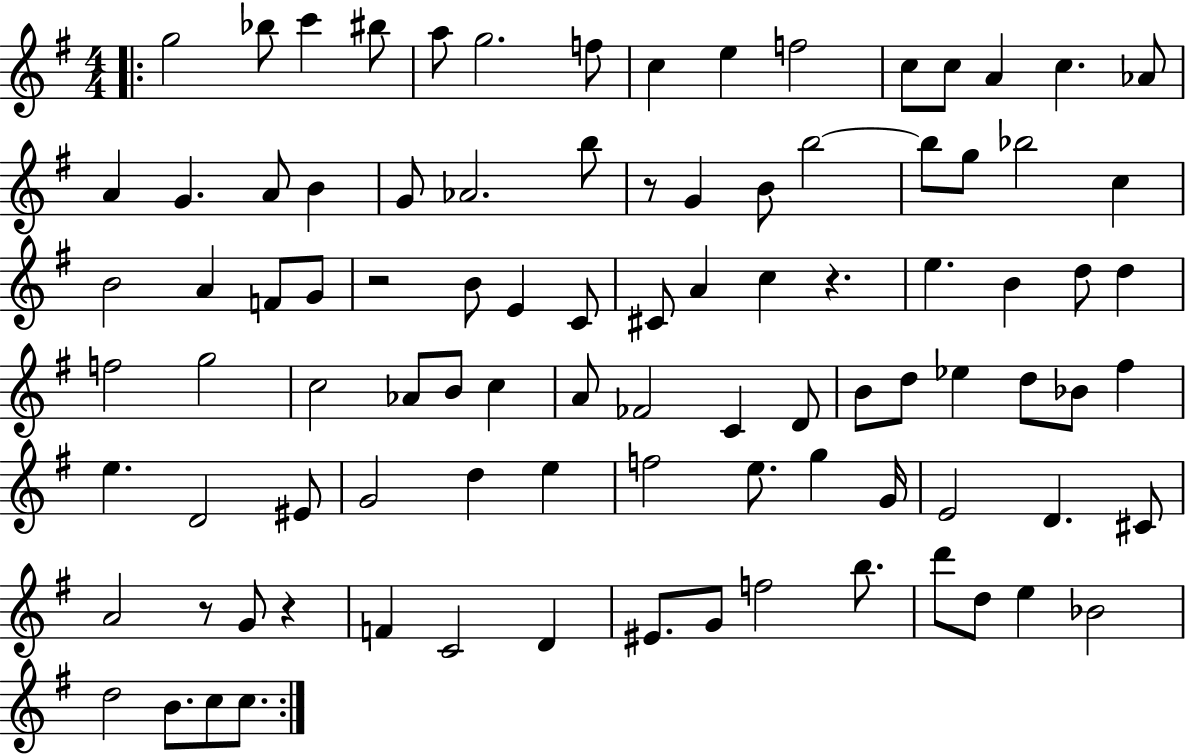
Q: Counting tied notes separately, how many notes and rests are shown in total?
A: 94